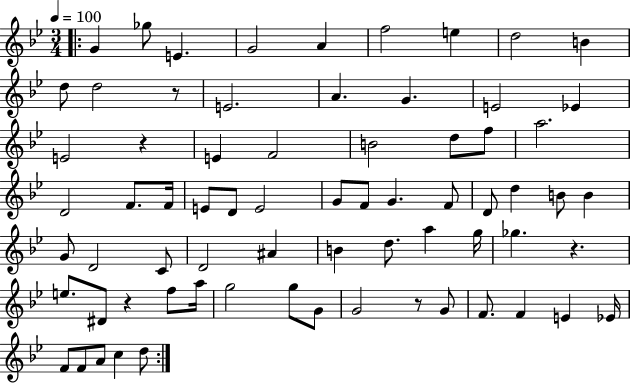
{
  \clef treble
  \numericTimeSignature
  \time 3/4
  \key bes \major
  \tempo 4 = 100
  \repeat volta 2 { \bar ".|:" g'4 ges''8 e'4. | g'2 a'4 | f''2 e''4 | d''2 b'4 | \break d''8 d''2 r8 | e'2. | a'4. g'4. | e'2 ees'4 | \break e'2 r4 | e'4 f'2 | b'2 d''8 f''8 | a''2. | \break d'2 f'8. f'16 | e'8 d'8 e'2 | g'8 f'8 g'4. f'8 | d'8 d''4 b'8 b'4 | \break g'8 d'2 c'8 | d'2 ais'4 | b'4 d''8. a''4 g''16 | ges''4. r4. | \break e''8. dis'8 r4 f''8 a''16 | g''2 g''8 g'8 | g'2 r8 g'8 | f'8. f'4 e'4 ees'16 | \break f'8 f'8 a'8 c''4 d''8 | }
}